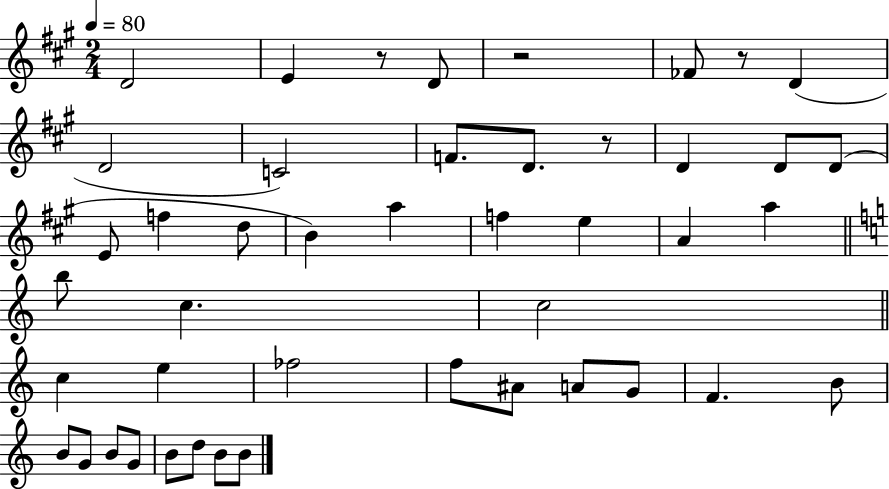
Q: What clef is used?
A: treble